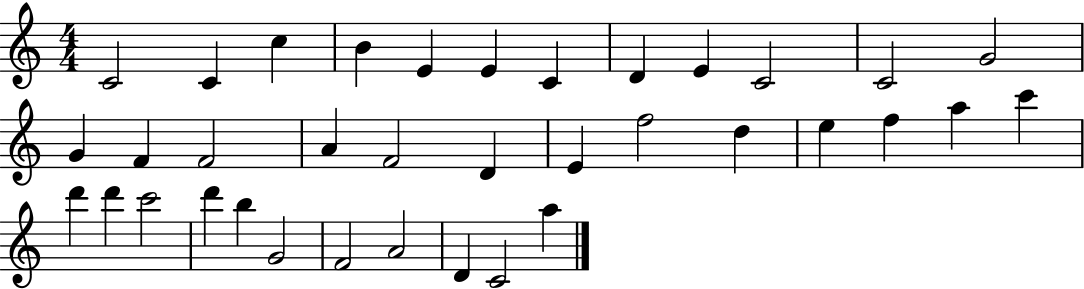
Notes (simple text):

C4/h C4/q C5/q B4/q E4/q E4/q C4/q D4/q E4/q C4/h C4/h G4/h G4/q F4/q F4/h A4/q F4/h D4/q E4/q F5/h D5/q E5/q F5/q A5/q C6/q D6/q D6/q C6/h D6/q B5/q G4/h F4/h A4/h D4/q C4/h A5/q